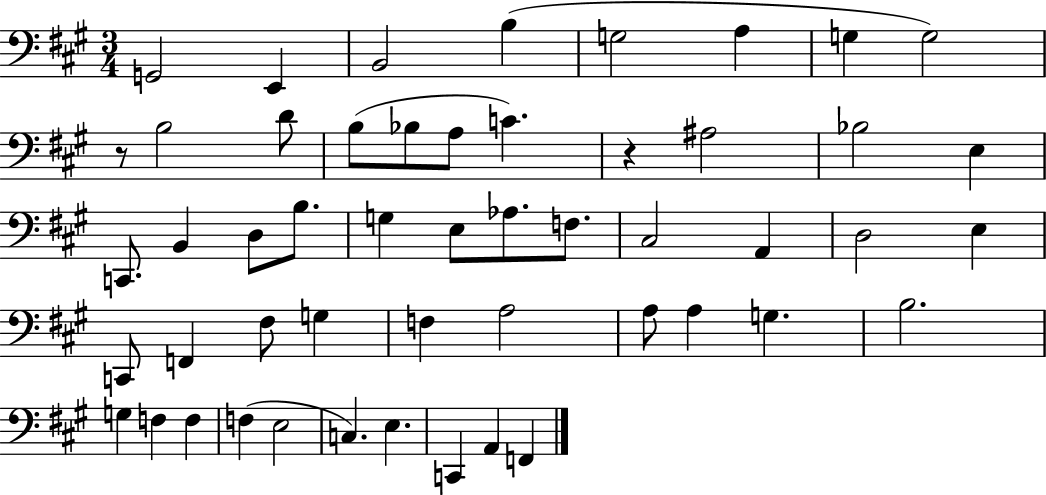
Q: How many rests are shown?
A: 2